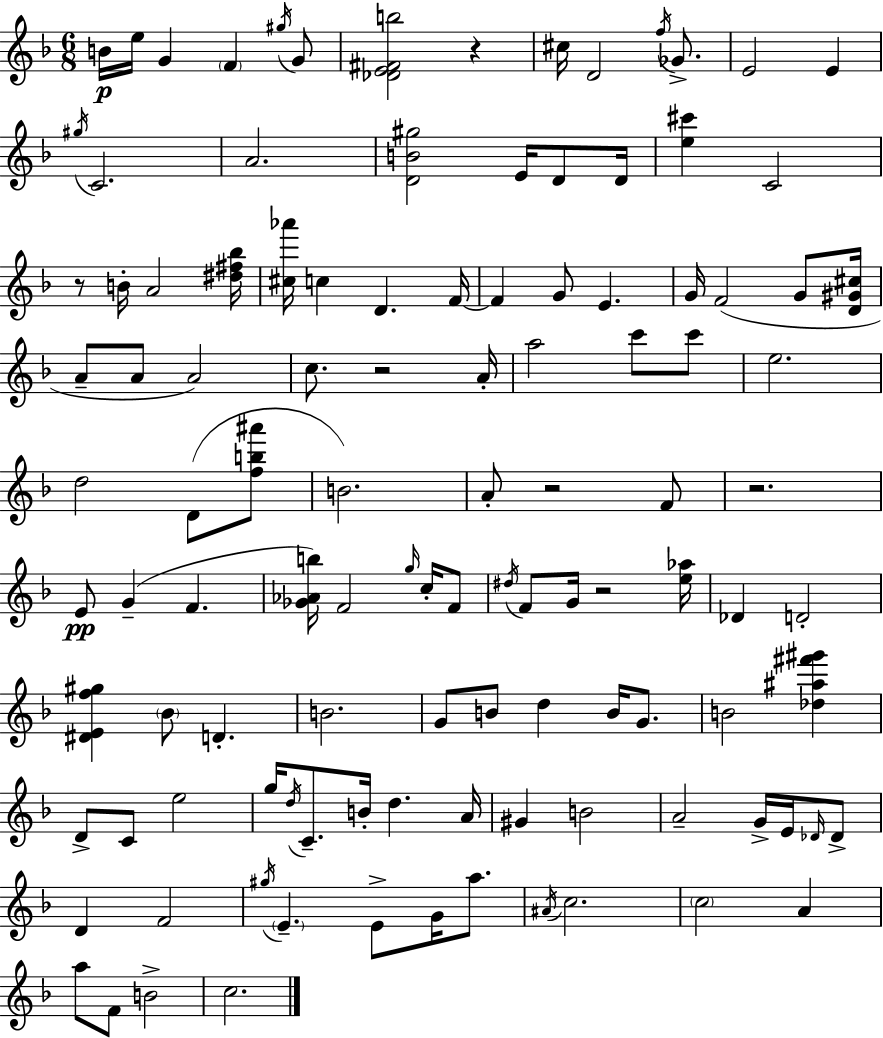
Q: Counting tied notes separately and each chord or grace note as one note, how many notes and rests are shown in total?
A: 113